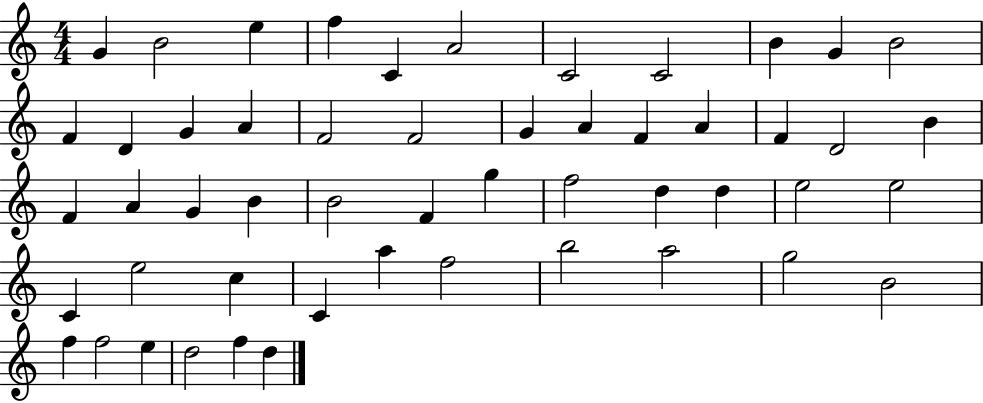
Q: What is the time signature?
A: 4/4